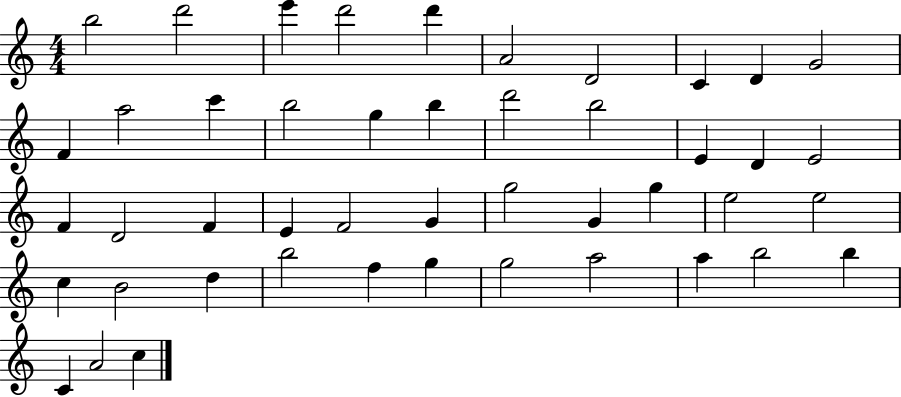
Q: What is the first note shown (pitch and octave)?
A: B5